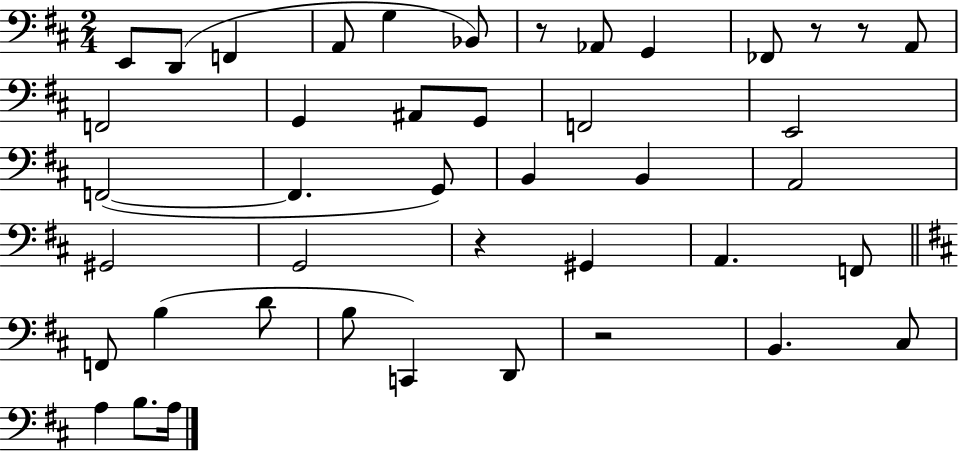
E2/e D2/e F2/q A2/e G3/q Bb2/e R/e Ab2/e G2/q Fb2/e R/e R/e A2/e F2/h G2/q A#2/e G2/e F2/h E2/h F2/h F2/q. G2/e B2/q B2/q A2/h G#2/h G2/h R/q G#2/q A2/q. F2/e F2/e B3/q D4/e B3/e C2/q D2/e R/h B2/q. C#3/e A3/q B3/e. A3/s